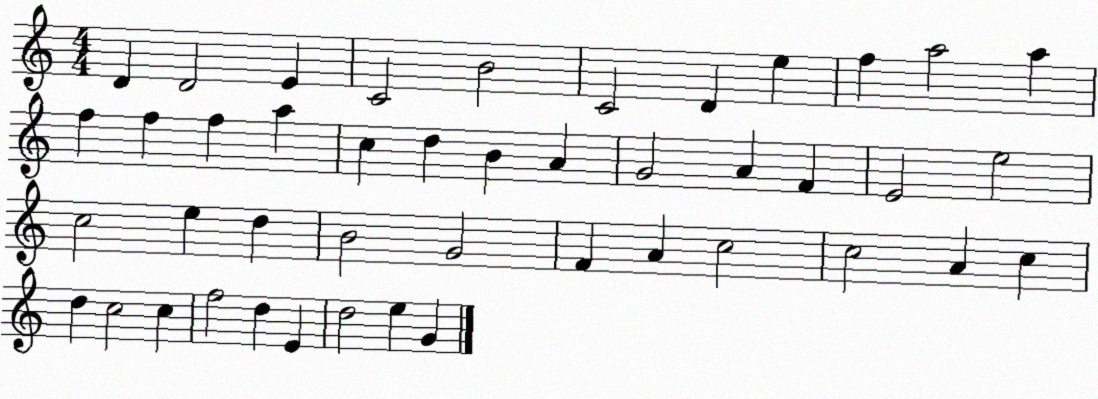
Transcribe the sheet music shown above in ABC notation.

X:1
T:
M:4/4
L:1/8
K:C
D2 D4 E2 | C4 B4 | C4 D2 e2 | f2 a4 a2 |
f2 f2 f2 a2 | c2 d2 B2 A2 | G4 A2 F2 | E4 e4 |
c4 e2 d2 | B4 G4 | F2 A2 c4 | c4 A2 c2 |
d2 c4 c2 | f4 d2 E2 | d4 e2 G2 |]